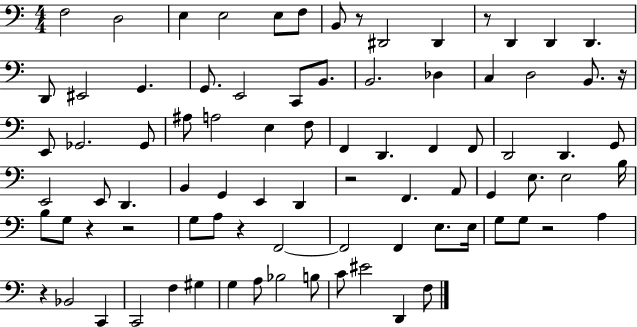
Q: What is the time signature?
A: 4/4